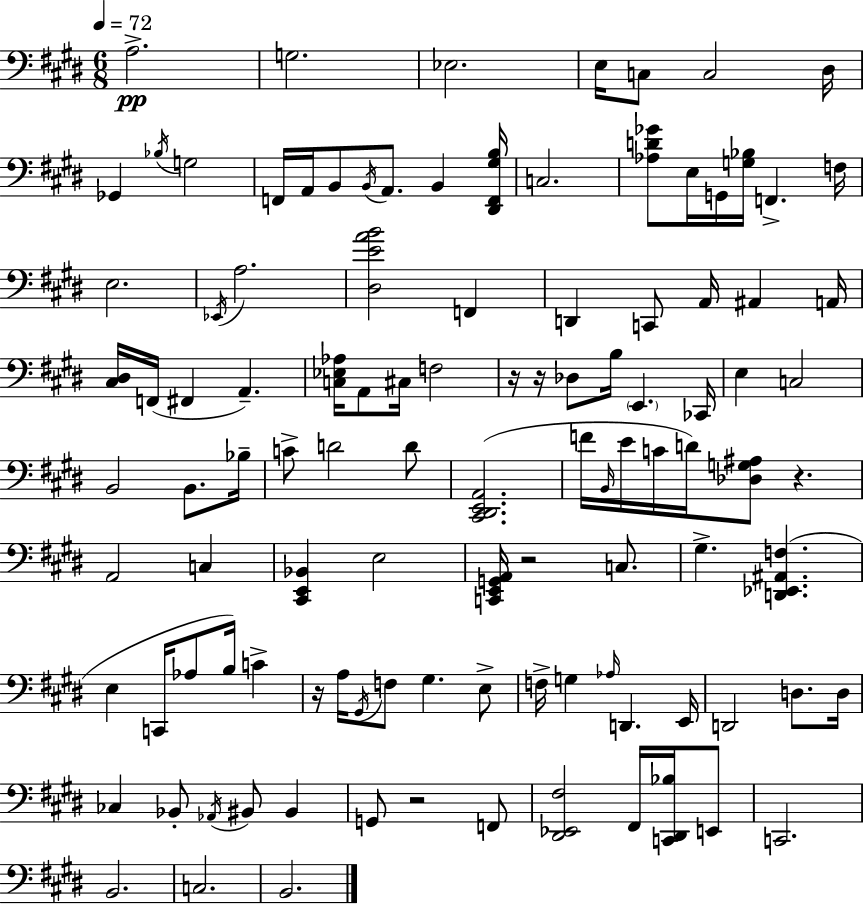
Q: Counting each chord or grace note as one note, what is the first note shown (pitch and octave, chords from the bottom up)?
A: A3